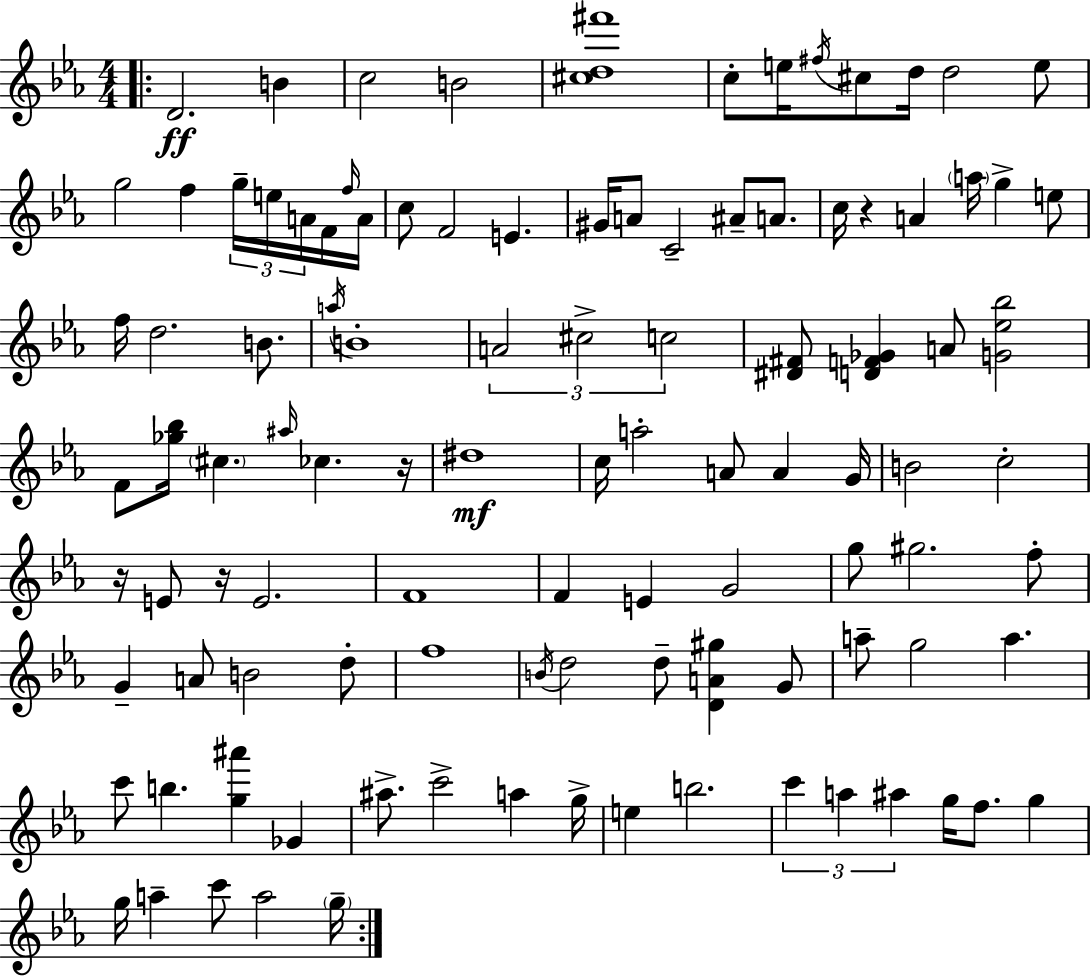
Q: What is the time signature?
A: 4/4